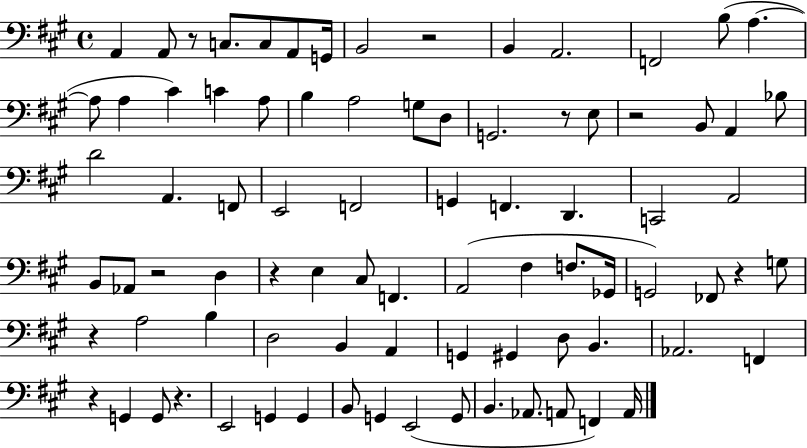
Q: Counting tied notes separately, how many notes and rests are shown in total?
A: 84